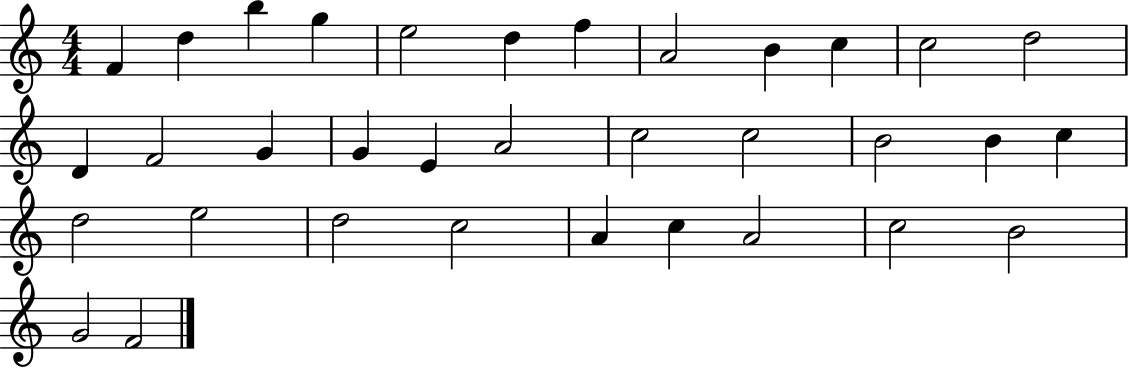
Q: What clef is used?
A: treble